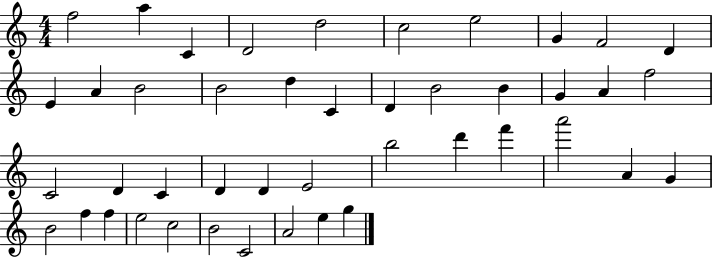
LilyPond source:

{
  \clef treble
  \numericTimeSignature
  \time 4/4
  \key c \major
  f''2 a''4 c'4 | d'2 d''2 | c''2 e''2 | g'4 f'2 d'4 | \break e'4 a'4 b'2 | b'2 d''4 c'4 | d'4 b'2 b'4 | g'4 a'4 f''2 | \break c'2 d'4 c'4 | d'4 d'4 e'2 | b''2 d'''4 f'''4 | a'''2 a'4 g'4 | \break b'2 f''4 f''4 | e''2 c''2 | b'2 c'2 | a'2 e''4 g''4 | \break \bar "|."
}